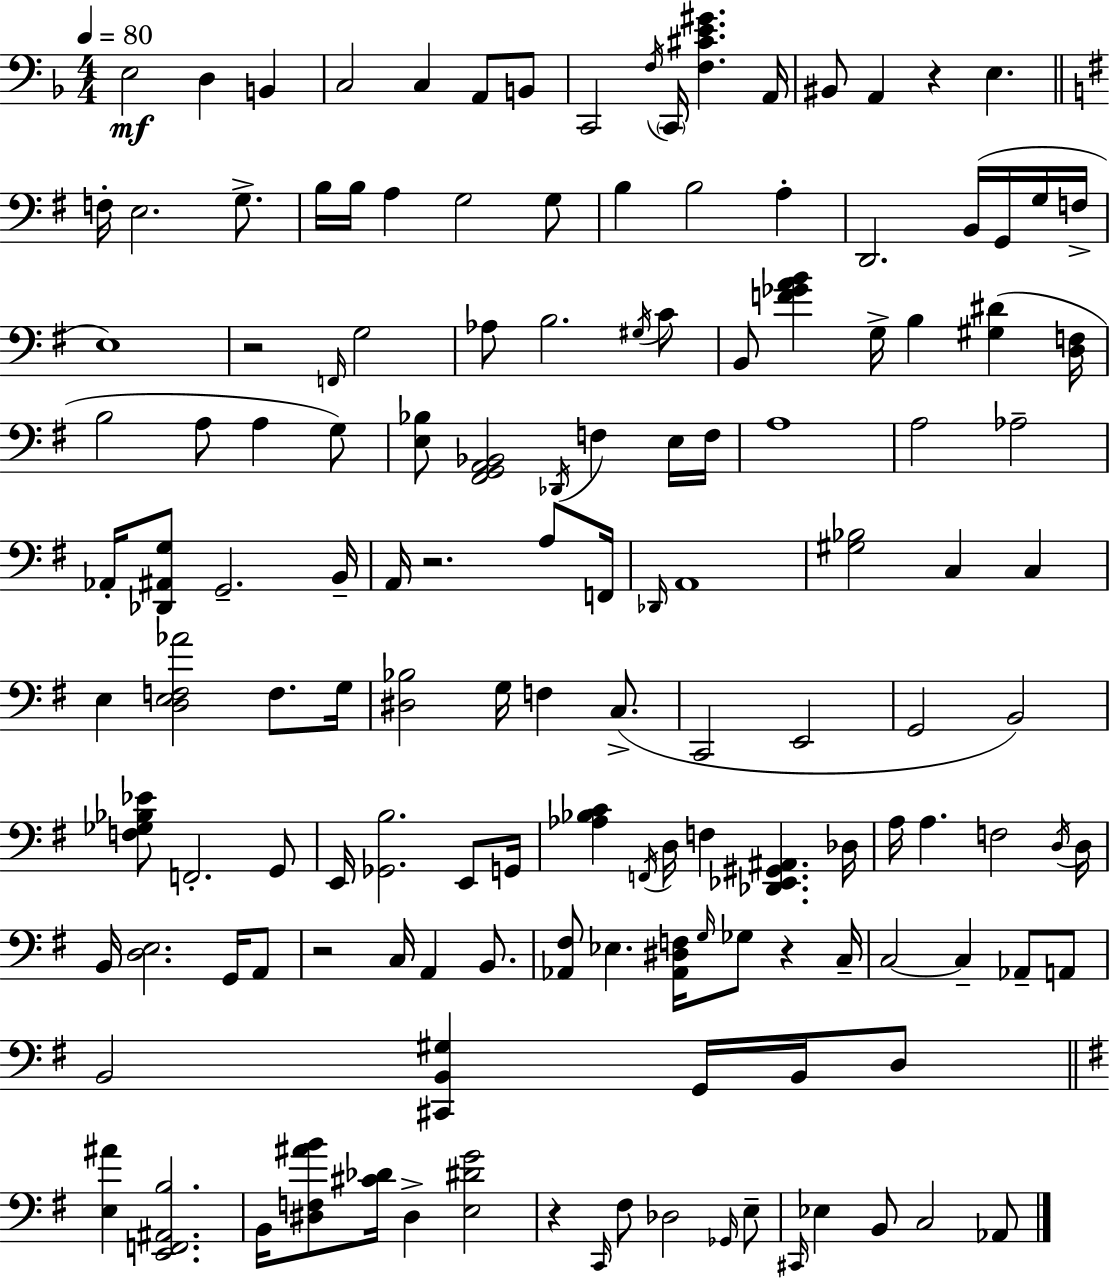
{
  \clef bass
  \numericTimeSignature
  \time 4/4
  \key d \minor
  \tempo 4 = 80
  e2\mf d4 b,4 | c2 c4 a,8 b,8 | c,2 \acciaccatura { f16 } \parenthesize c,16 <f cis' e' gis'>4. a,16 | bis,8 a,4 r4 e4. | \break \bar "||" \break \key e \minor f16-. e2. g8.-> | b16 b16 a4 g2 g8 | b4 b2 a4-. | d,2. b,16( g,16 g16 f16-> | \break e1) | r2 \grace { f,16 } g2 | aes8 b2. \acciaccatura { gis16 } c'8 | b,8 <f' ges' a' b'>4 g16-> b4 <gis dis'>4( <d f>16 | \break b2 a8 a4 g8) | <e bes>8 <fis, g, a, bes,>2 \acciaccatura { des,16 } f4 e16 f16 | a1 | a2 aes2-- | \break aes,16-. <des, ais, g>8 g,2.-- b,16-- | a,16 r2. a8 f,16 | \grace { des,16 } a,1 | <gis bes>2 c4 c4 | \break e4 <d e f aes'>2 f8. g16 | <dis bes>2 g16 f4 c8.->( | c,2 e,2 | g,2 b,2) | \break <f ges bes ees'>8 f,2.-. g,8 | e,16 <ges, b>2. e,8 g,16 | <aes bes c'>4 \acciaccatura { f,16 } d16 f4 <des, ees, gis, ais,>4. des16 | a16 a4. f2 \acciaccatura { d16 } d16 | \break b,16 <d e>2. g,16 a,8 | r2 c16 a,4 b,8. | <aes, fis>8 ees4. <aes, dis f>16 \grace { g16 } ges8 r4 c16-- | c2~ c4-- aes,8-- a,8 | \break b,2 <cis, b, gis>4 g,16 b,16 d8 | \bar "||" \break \key e \minor <e ais'>4 <e, f, ais, b>2. | b,16 <dis f ais' b'>8 <cis' des'>16 dis4-> <e dis' g'>2 | r4 \grace { c,16 } fis8 des2 \grace { ges,16 } e8-- | \grace { cis,16 } ees4 b,8 c2 aes,8 | \break \bar "|."
}